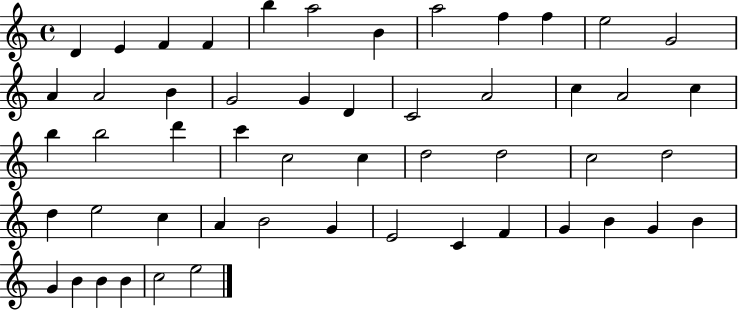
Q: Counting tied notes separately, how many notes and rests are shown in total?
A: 52